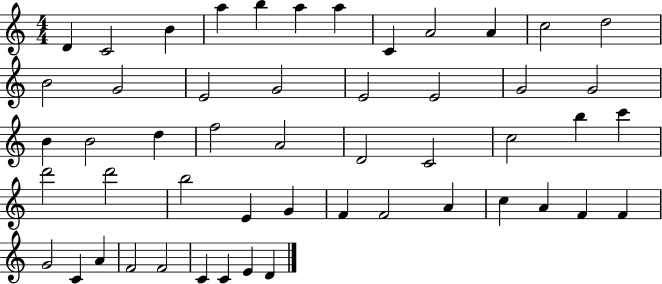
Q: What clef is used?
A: treble